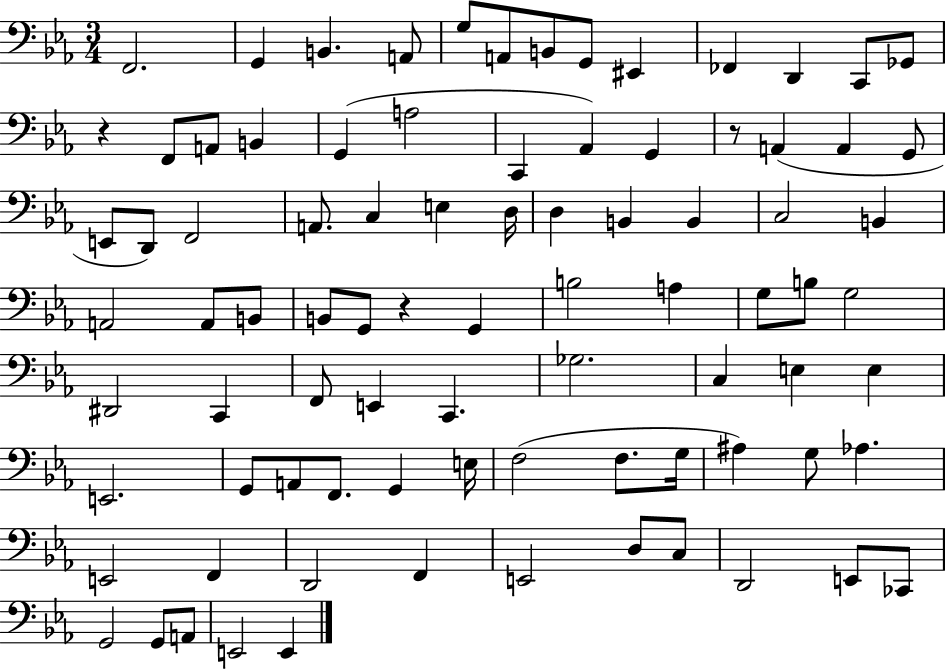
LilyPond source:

{
  \clef bass
  \numericTimeSignature
  \time 3/4
  \key ees \major
  f,2. | g,4 b,4. a,8 | g8 a,8 b,8 g,8 eis,4 | fes,4 d,4 c,8 ges,8 | \break r4 f,8 a,8 b,4 | g,4( a2 | c,4 aes,4) g,4 | r8 a,4( a,4 g,8 | \break e,8 d,8) f,2 | a,8. c4 e4 d16 | d4 b,4 b,4 | c2 b,4 | \break a,2 a,8 b,8 | b,8 g,8 r4 g,4 | b2 a4 | g8 b8 g2 | \break dis,2 c,4 | f,8 e,4 c,4. | ges2. | c4 e4 e4 | \break e,2. | g,8 a,8 f,8. g,4 e16 | f2( f8. g16 | ais4) g8 aes4. | \break e,2 f,4 | d,2 f,4 | e,2 d8 c8 | d,2 e,8 ces,8 | \break g,2 g,8 a,8 | e,2 e,4 | \bar "|."
}